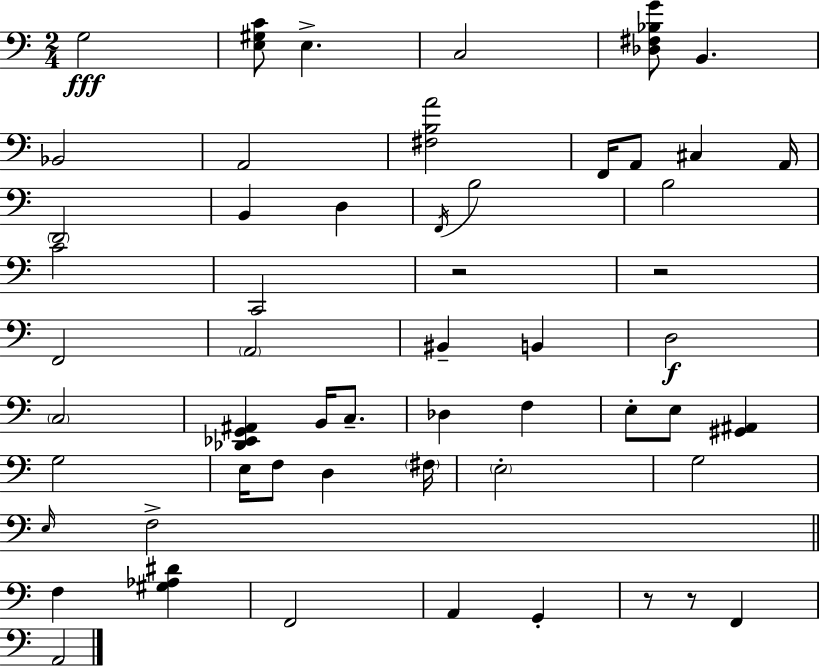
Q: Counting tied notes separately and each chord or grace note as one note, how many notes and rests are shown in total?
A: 55